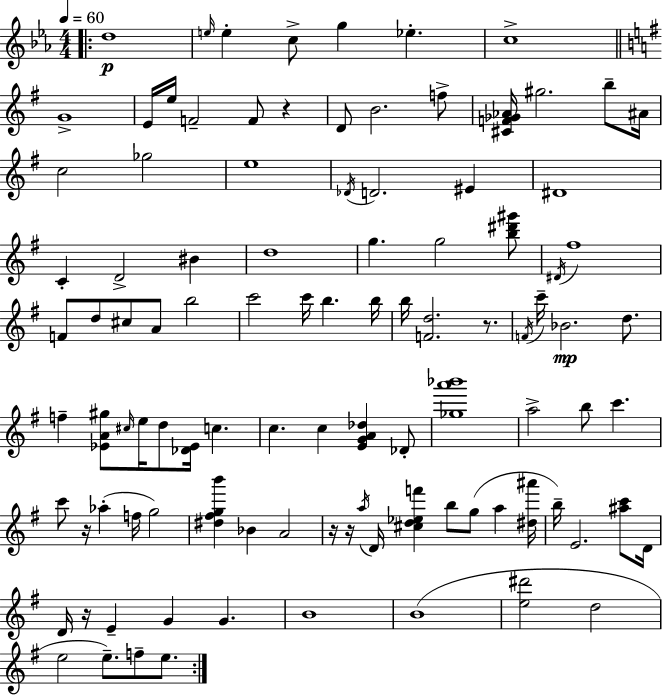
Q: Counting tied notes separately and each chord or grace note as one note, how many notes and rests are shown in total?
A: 101